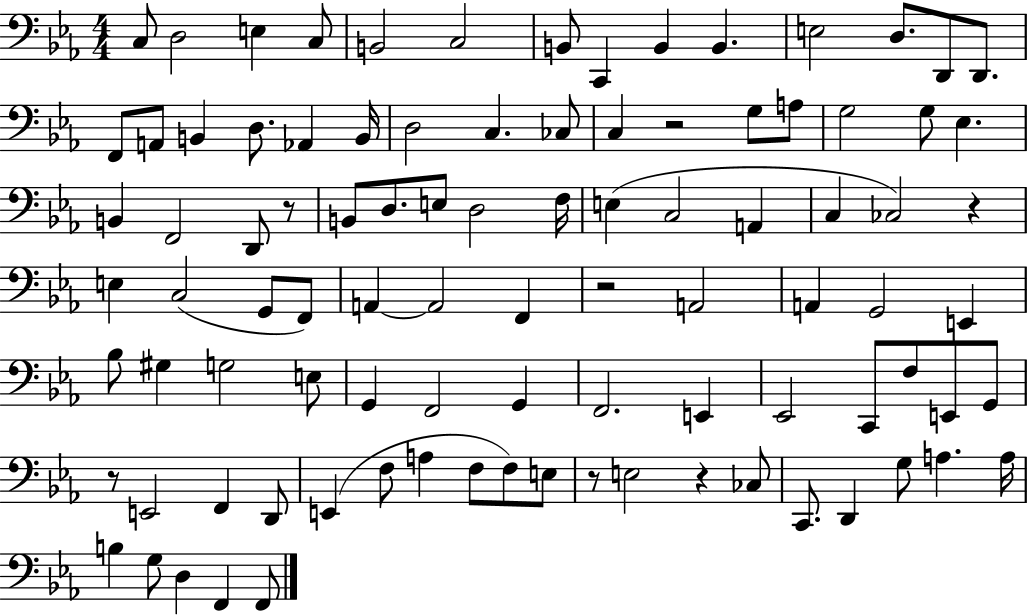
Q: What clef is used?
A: bass